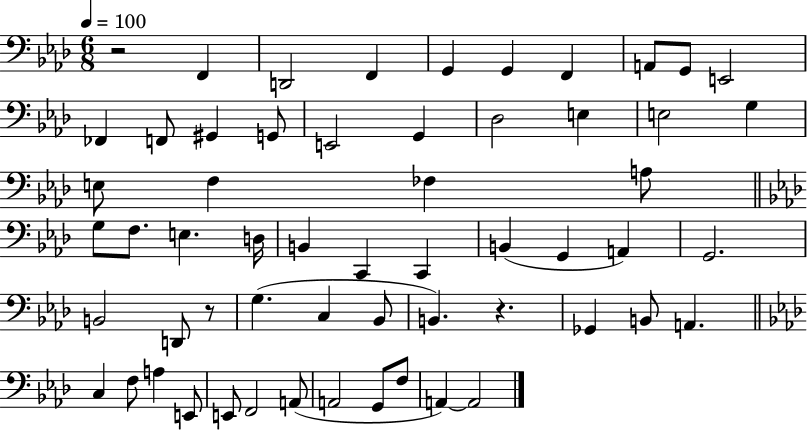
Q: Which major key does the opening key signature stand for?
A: Ab major